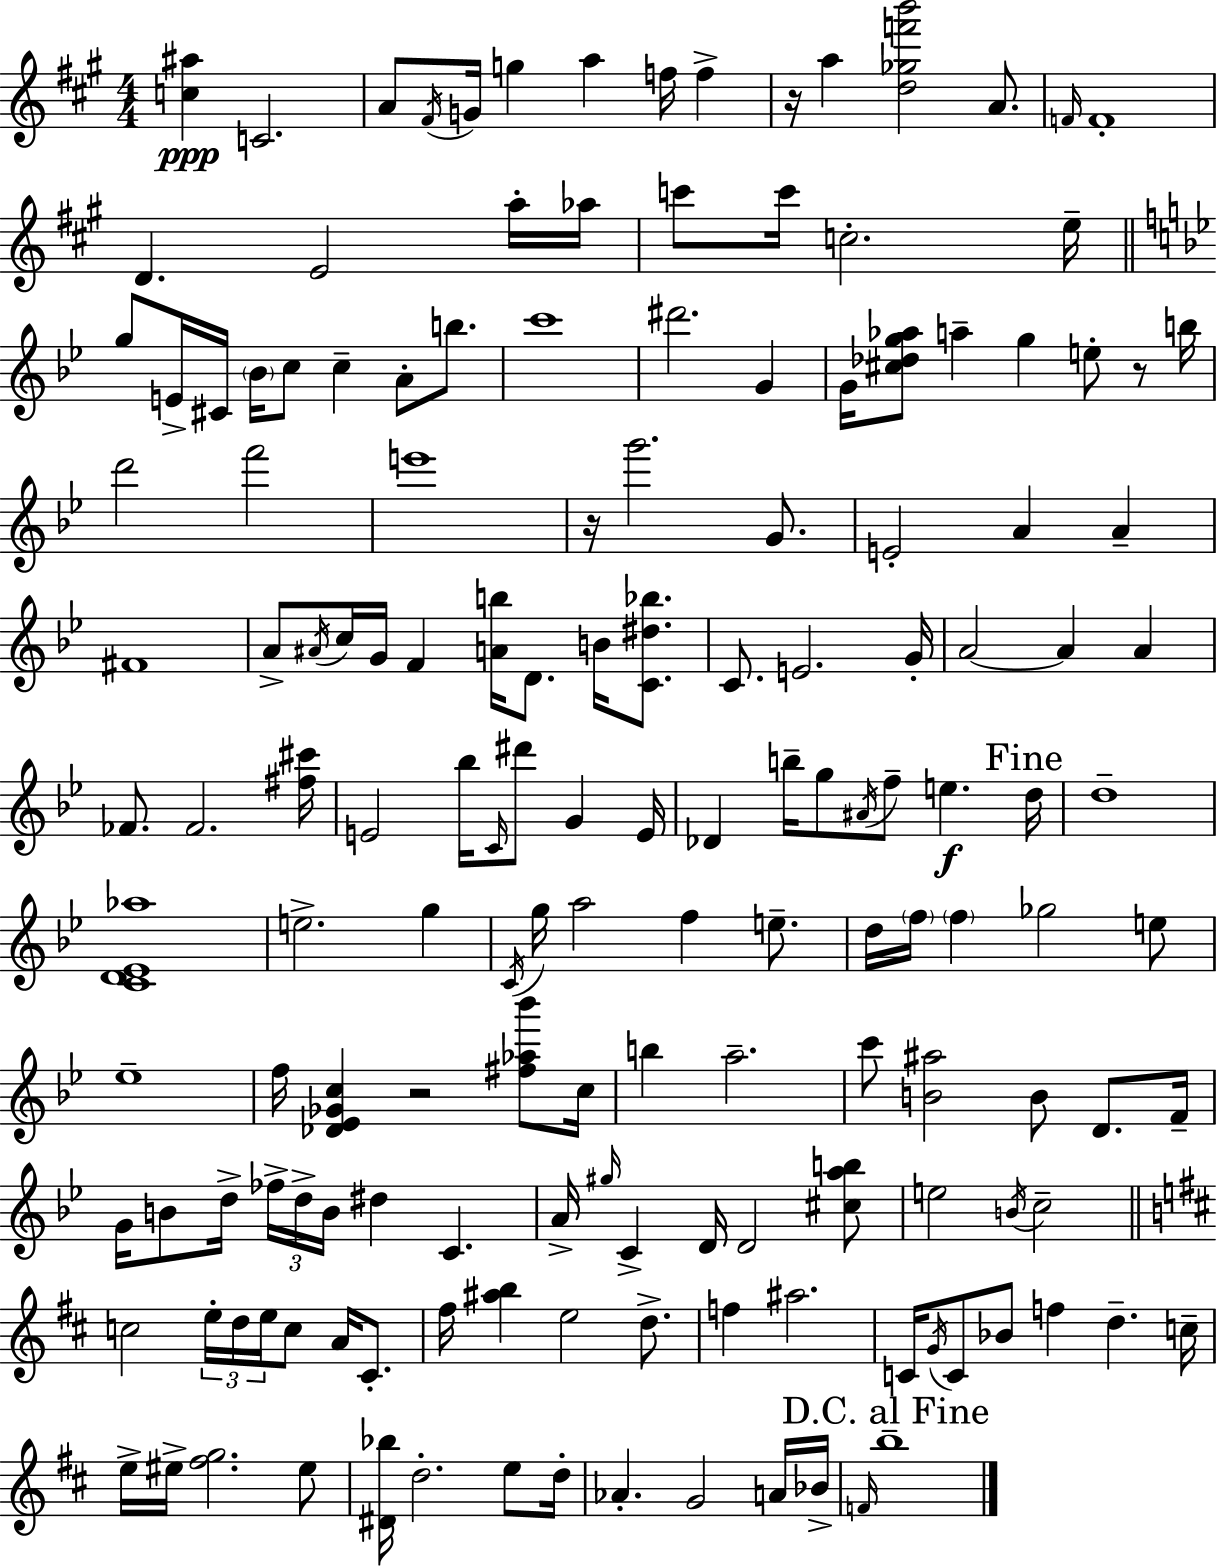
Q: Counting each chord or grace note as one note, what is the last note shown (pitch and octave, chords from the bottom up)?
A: B5